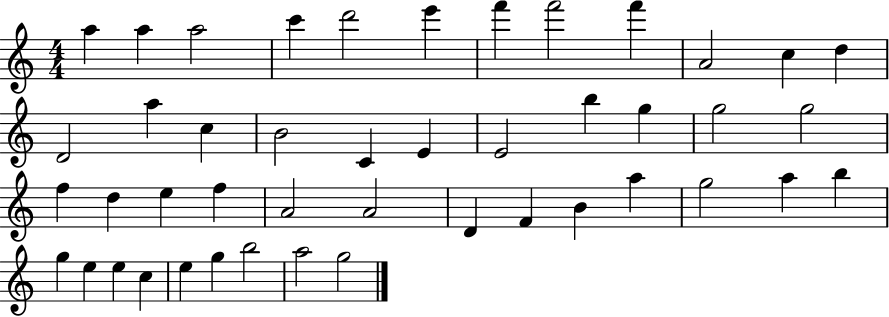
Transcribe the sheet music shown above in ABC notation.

X:1
T:
M:4/4
L:1/8
K:C
a2 a2 a4 | c'2 d'4 e'2 | f'2 f'4 f'2 | A4 c2 d2 |
D4 a2 c2 | B4 C2 E2 | E4 b2 g2 | g4 g4 |
f2 d2 e2 f2 | A4 A4 | D2 F2 B2 a2 | g4 a2 b2 |
g2 e2 e2 c2 | e2 g2 b4 | a4 g4 |]